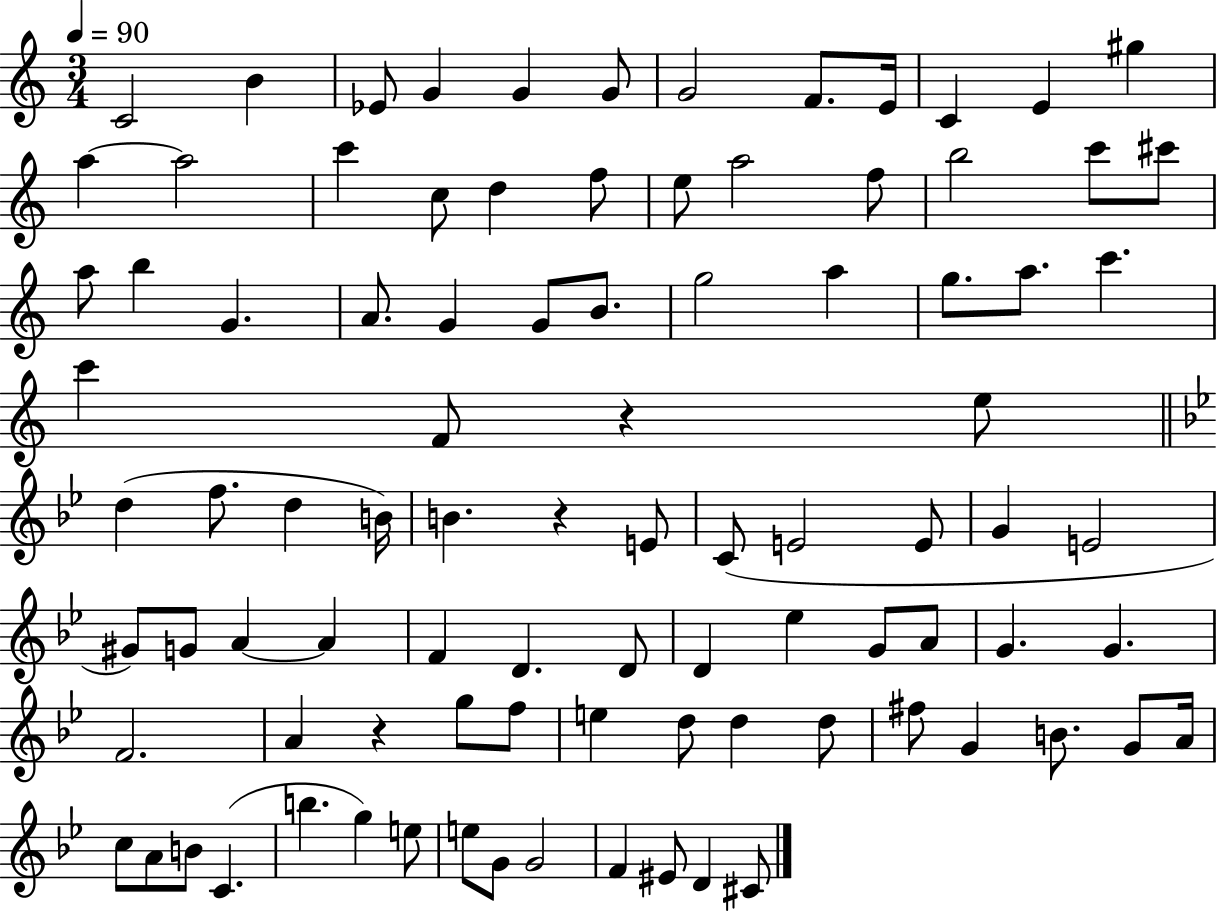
C4/h B4/q Eb4/e G4/q G4/q G4/e G4/h F4/e. E4/s C4/q E4/q G#5/q A5/q A5/h C6/q C5/e D5/q F5/e E5/e A5/h F5/e B5/h C6/e C#6/e A5/e B5/q G4/q. A4/e. G4/q G4/e B4/e. G5/h A5/q G5/e. A5/e. C6/q. C6/q F4/e R/q E5/e D5/q F5/e. D5/q B4/s B4/q. R/q E4/e C4/e E4/h E4/e G4/q E4/h G#4/e G4/e A4/q A4/q F4/q D4/q. D4/e D4/q Eb5/q G4/e A4/e G4/q. G4/q. F4/h. A4/q R/q G5/e F5/e E5/q D5/e D5/q D5/e F#5/e G4/q B4/e. G4/e A4/s C5/e A4/e B4/e C4/q. B5/q. G5/q E5/e E5/e G4/e G4/h F4/q E#4/e D4/q C#4/e